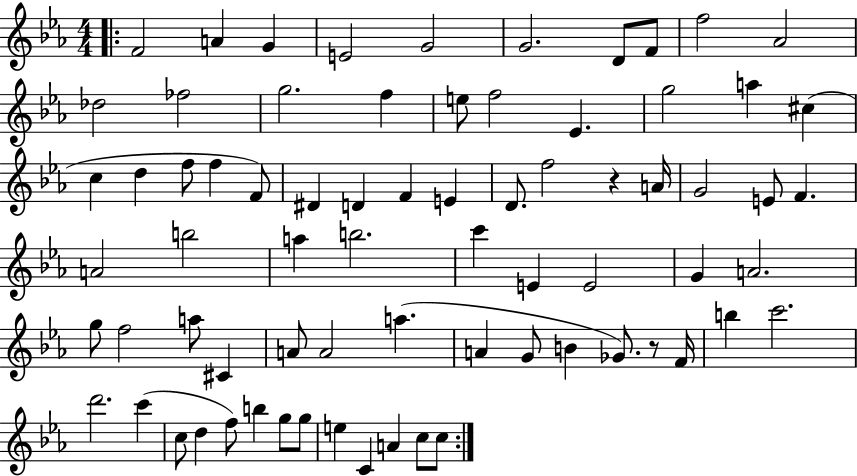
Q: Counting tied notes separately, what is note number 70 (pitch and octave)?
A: C5